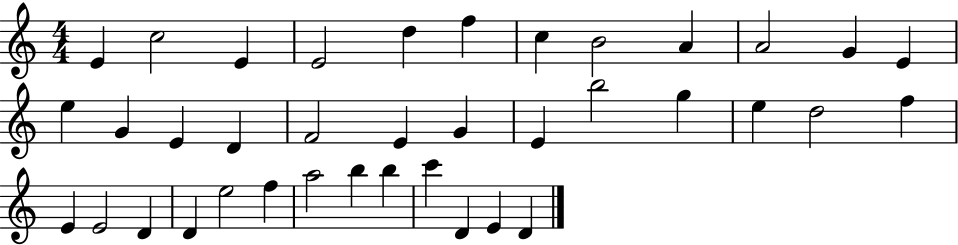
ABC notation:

X:1
T:
M:4/4
L:1/8
K:C
E2 c4 E2 | E4 d2 f2 | c2 B4 A2 | A4 G2 E2 |
e2 G2 E2 D2 | F4 E2 G2 | E2 b4 g2 | e2 d4 f2 |
E2 E4 D2 | D2 e4 f2 | a4 b2 b2 | c'2 D2 E2 D2 |]